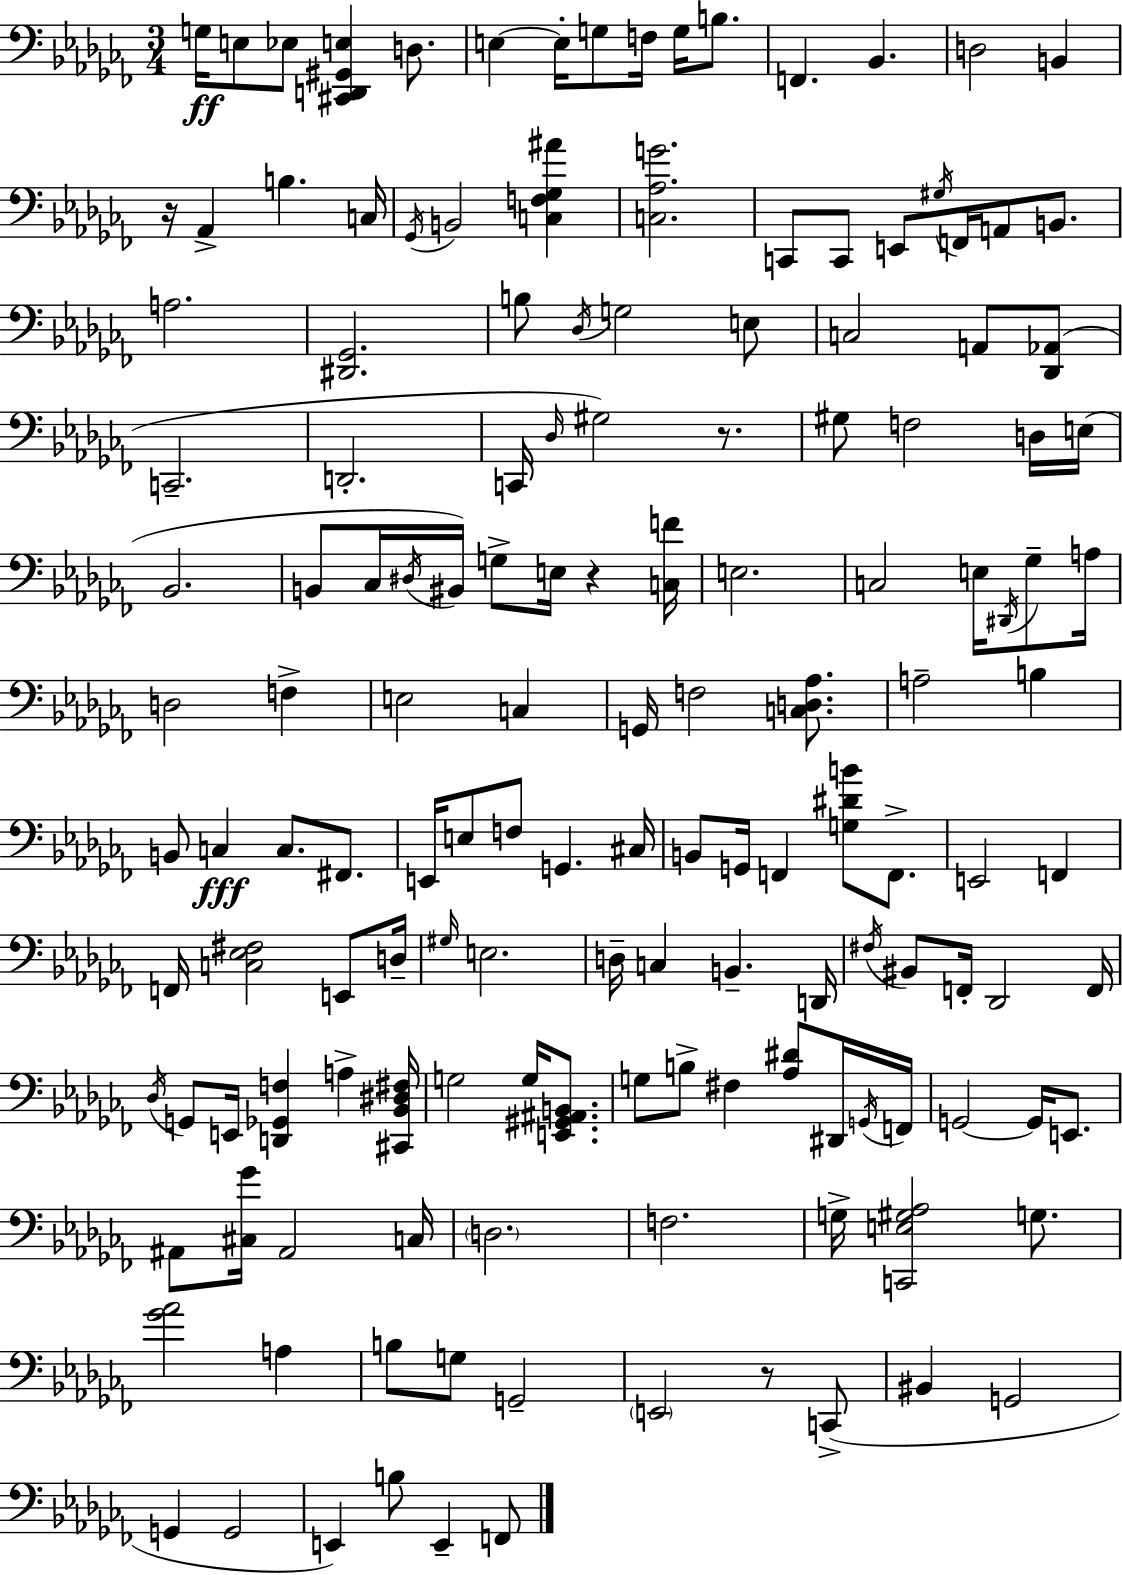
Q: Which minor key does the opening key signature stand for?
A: Ab minor